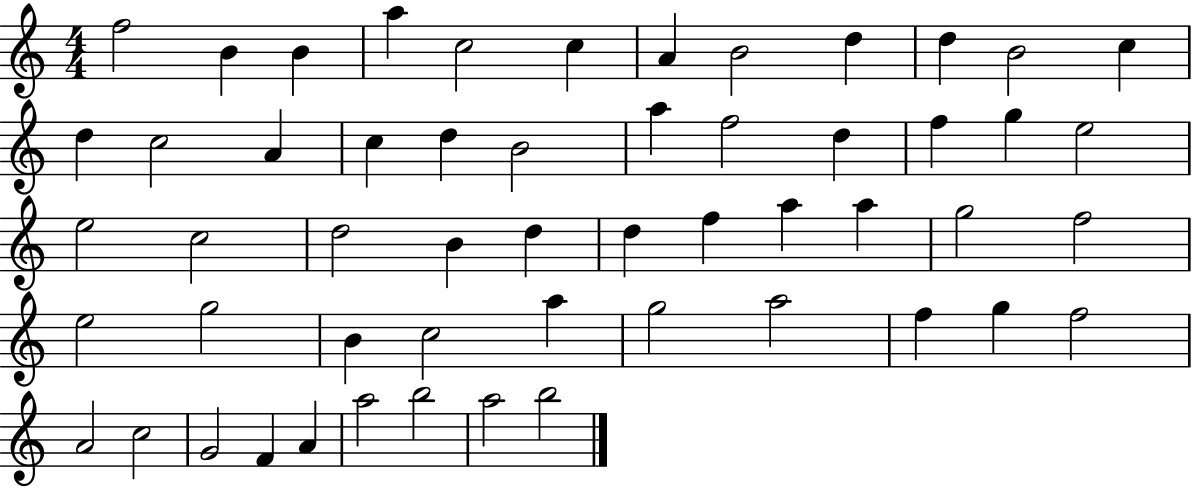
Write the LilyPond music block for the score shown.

{
  \clef treble
  \numericTimeSignature
  \time 4/4
  \key c \major
  f''2 b'4 b'4 | a''4 c''2 c''4 | a'4 b'2 d''4 | d''4 b'2 c''4 | \break d''4 c''2 a'4 | c''4 d''4 b'2 | a''4 f''2 d''4 | f''4 g''4 e''2 | \break e''2 c''2 | d''2 b'4 d''4 | d''4 f''4 a''4 a''4 | g''2 f''2 | \break e''2 g''2 | b'4 c''2 a''4 | g''2 a''2 | f''4 g''4 f''2 | \break a'2 c''2 | g'2 f'4 a'4 | a''2 b''2 | a''2 b''2 | \break \bar "|."
}